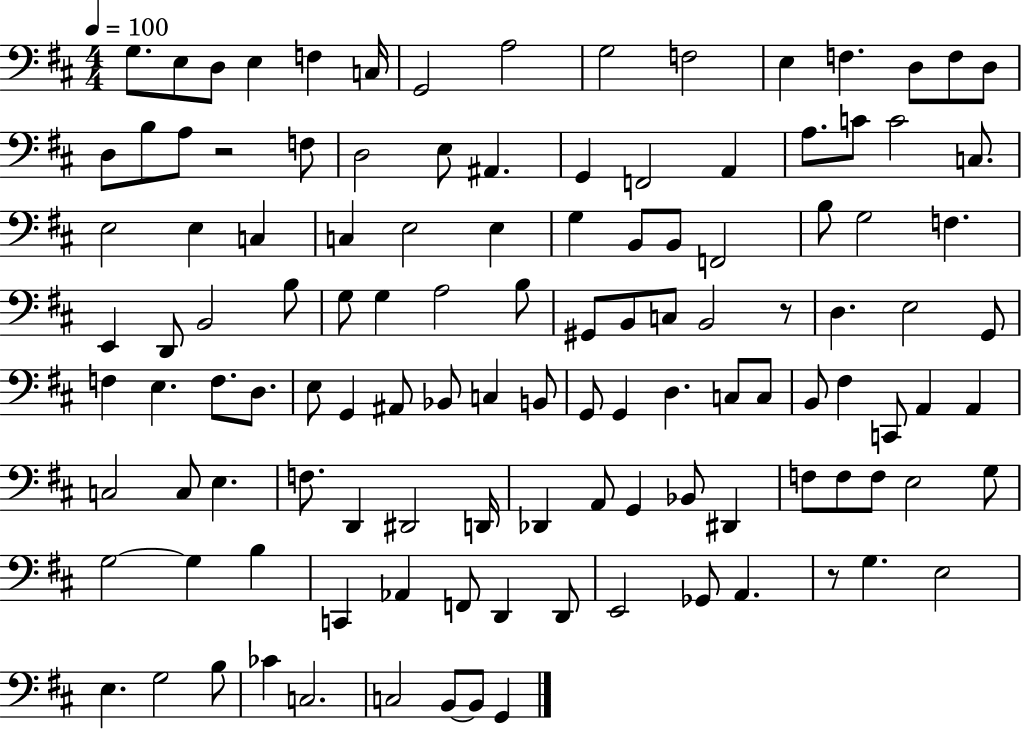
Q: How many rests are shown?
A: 3